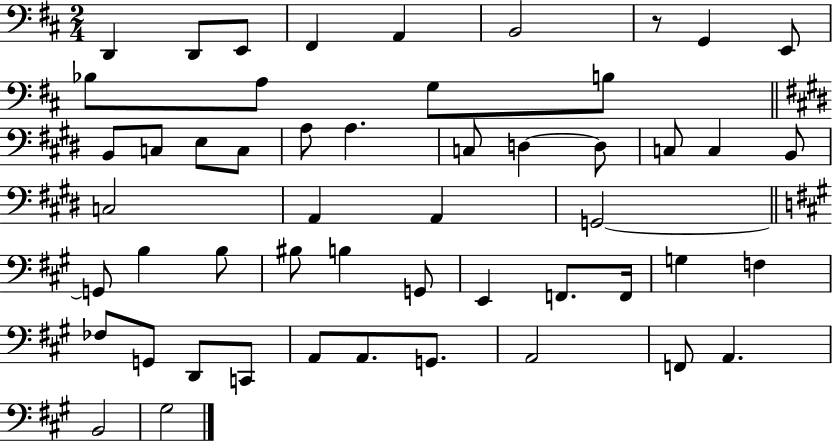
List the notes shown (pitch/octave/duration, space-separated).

D2/q D2/e E2/e F#2/q A2/q B2/h R/e G2/q E2/e Bb3/e A3/e G3/e B3/e B2/e C3/e E3/e C3/e A3/e A3/q. C3/e D3/q D3/e C3/e C3/q B2/e C3/h A2/q A2/q G2/h G2/e B3/q B3/e B#3/e B3/q G2/e E2/q F2/e. F2/s G3/q F3/q Fb3/e G2/e D2/e C2/e A2/e A2/e. G2/e. A2/h F2/e A2/q. B2/h G#3/h